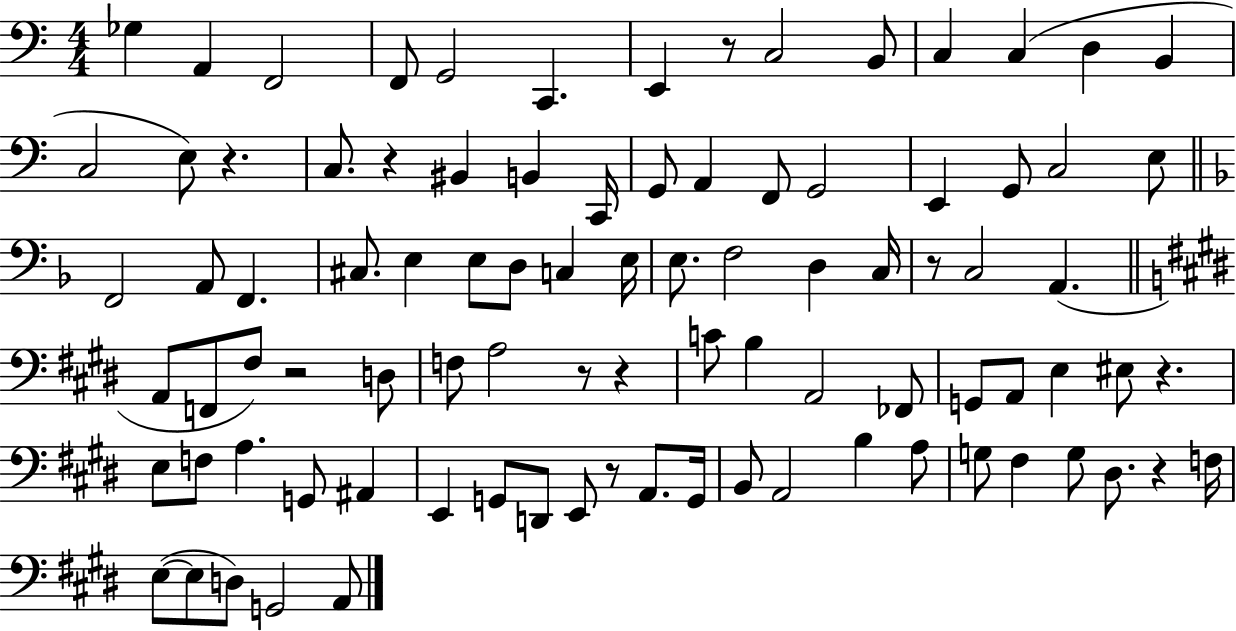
{
  \clef bass
  \numericTimeSignature
  \time 4/4
  \key c \major
  ges4 a,4 f,2 | f,8 g,2 c,4. | e,4 r8 c2 b,8 | c4 c4( d4 b,4 | \break c2 e8) r4. | c8. r4 bis,4 b,4 c,16 | g,8 a,4 f,8 g,2 | e,4 g,8 c2 e8 | \break \bar "||" \break \key f \major f,2 a,8 f,4. | cis8. e4 e8 d8 c4 e16 | e8. f2 d4 c16 | r8 c2 a,4.( | \break \bar "||" \break \key e \major a,8 f,8 fis8) r2 d8 | f8 a2 r8 r4 | c'8 b4 a,2 fes,8 | g,8 a,8 e4 eis8 r4. | \break e8 f8 a4. g,8 ais,4 | e,4 g,8 d,8 e,8 r8 a,8. g,16 | b,8 a,2 b4 a8 | g8 fis4 g8 dis8. r4 f16 | \break e8~( e8 d8) g,2 a,8 | \bar "|."
}